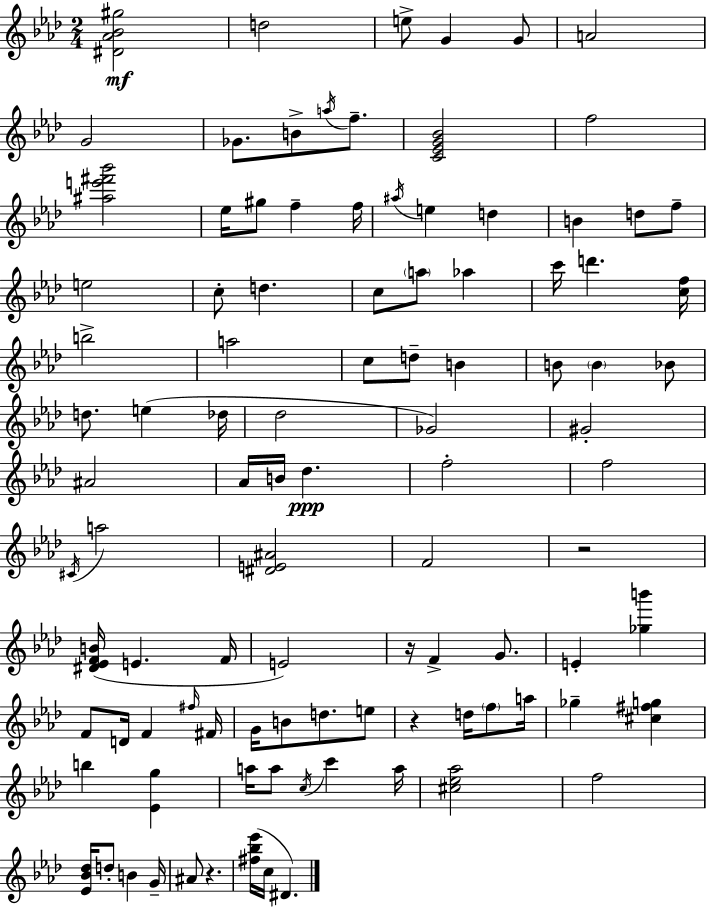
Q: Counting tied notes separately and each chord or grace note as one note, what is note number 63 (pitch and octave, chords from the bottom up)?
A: G4